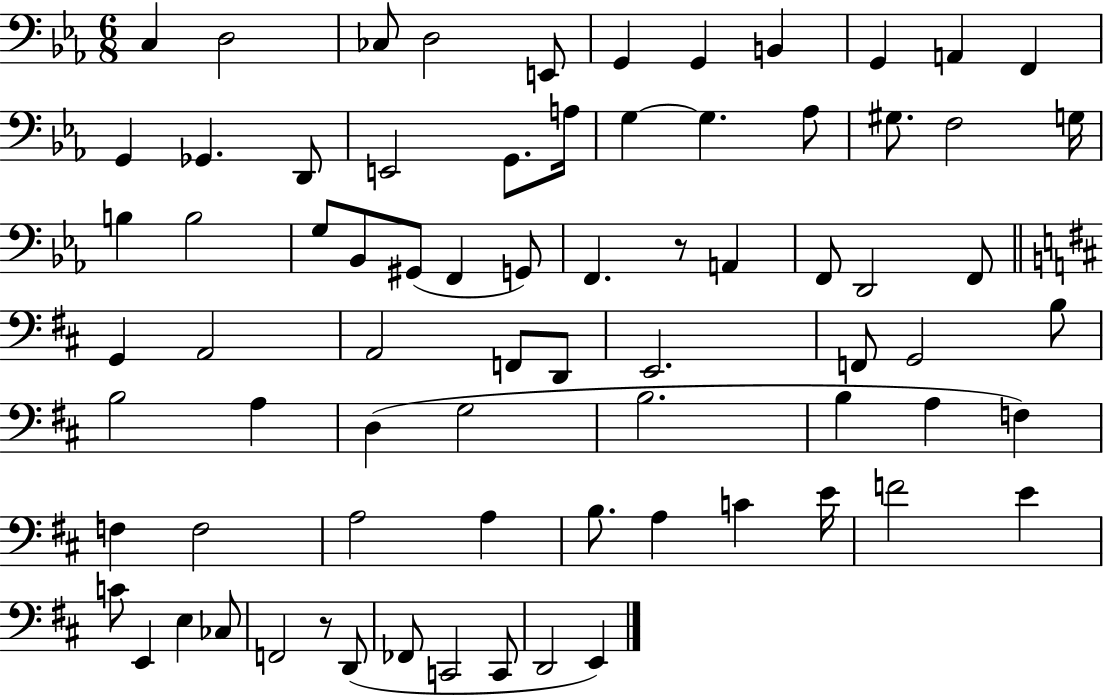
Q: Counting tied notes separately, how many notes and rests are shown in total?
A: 75